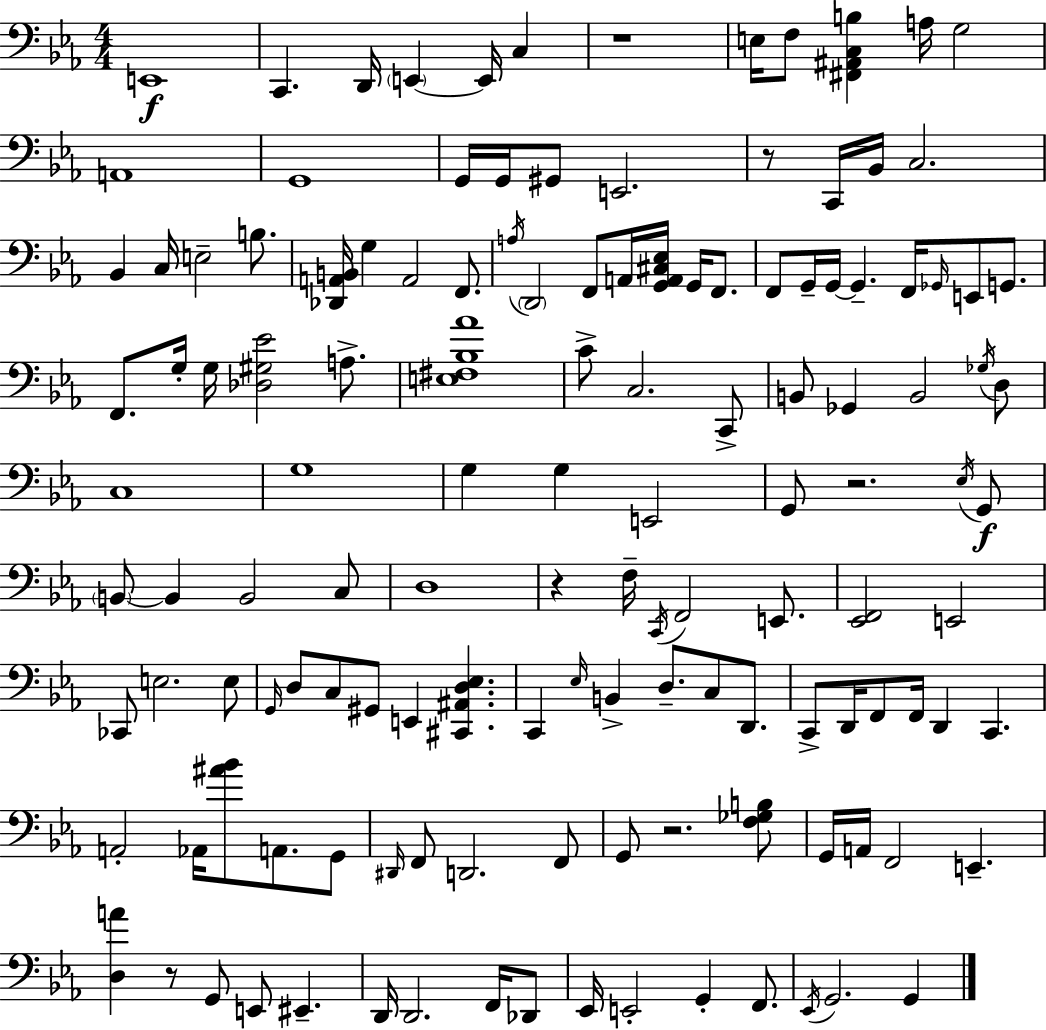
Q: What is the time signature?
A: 4/4